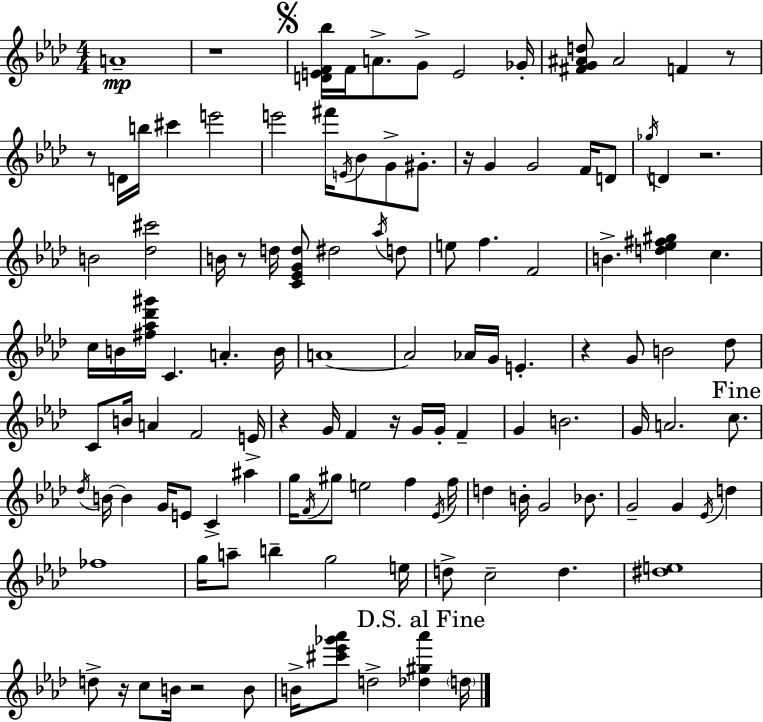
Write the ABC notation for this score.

X:1
T:
M:4/4
L:1/8
K:Ab
!mp!!tenuto!=A8 | z8 !segno!| [=D=EFb]/2 F/2 !accent!=A3/2 !accent!G =E4 ._G/2 | [^FG^A=d] ^A4 =F2 z |
z =D/2 =b/2 ^c'2 =e'4 | =e'4 ^f'/2 {/=E/2} B !accent!G .^G3/2 | z/2 G2 G4 F/2 =D | {/_g/2} =D2 z6 |
=B4 [d^c']4 | =B/2 z =d/2 [CEG=d] ^d4 {/a/2} =d | =e f3 F4 | !accent!=B3 [=de^f^g]2 c3 |
c/2 =B/2 [^fad'^g']/2 C3 .=A3 =B/2 | =A8- | =A4 _A/2 G/2 .=E3 | z2 G =B4 d |
C =B/2 =A2 F4 !accent!=E/2 | z2 G/2 F2 z/2 G/2 .G/2 !tenuto!F2 | G2 =B6 | G/2 =A6 c3/2 "^Fine"|
{/d/2} =B/2- =B2 G/2 =E !accent!C2 ^a2 | g/2 {/F/2} ^g =e4 f2 {/_E/2} f/2 | =d2 .=B/2 G4 _B3/2 | !tenuto!G4 G2 {/E/2} =d2 |
_f8 | g/2 !tenuto!=a !tenuto!=b2 g4 =e/2 | !accent!=d !tenuto!c4 =d3 | [^d=e]8 |
!accent!=d z/2 c =B/2 z4 =B | !accent!=B/2 [^c'e'_g'a'] !accent!=d4 [_d^ga']2 =d/2 "^D.S. al Fine"|]